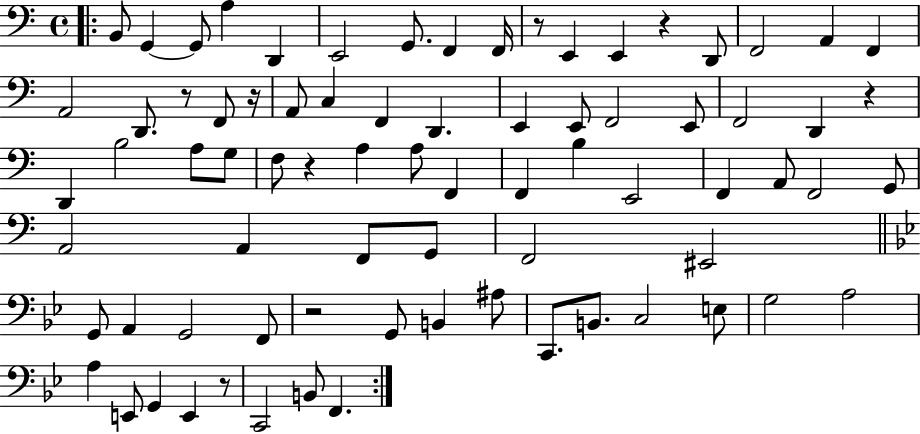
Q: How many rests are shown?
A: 8